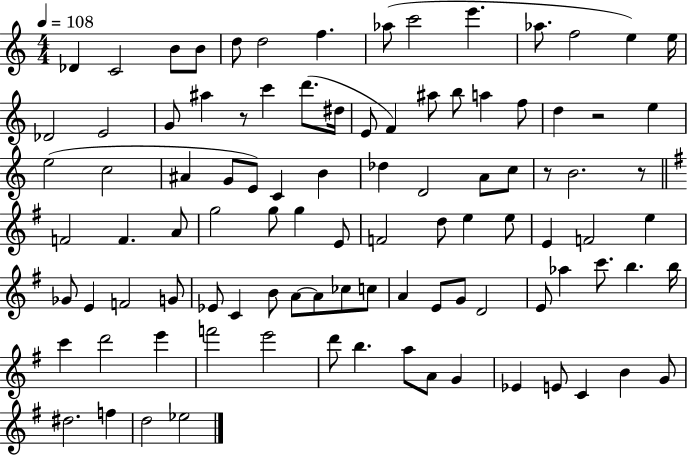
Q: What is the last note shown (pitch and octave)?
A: Eb5